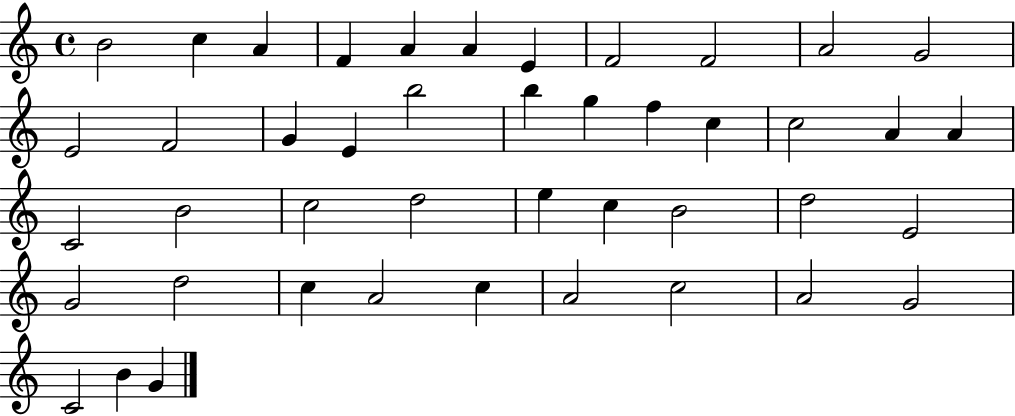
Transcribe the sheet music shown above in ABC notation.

X:1
T:
M:C
L:1/8
K:C
B4 c2 A2 | F2 A2 A2 E2 | F4 F4 | A4 G4 |
E4 F4 | G2 E2 b4 | b2 g2 f2 c2 | c4 A2 A2 |
C4 B4 | c4 d4 | e2 c2 B4 | d4 E4 |
G4 d4 | c2 A4 c2 | A4 c4 | A4 G4 |
C4 B2 G2 |]